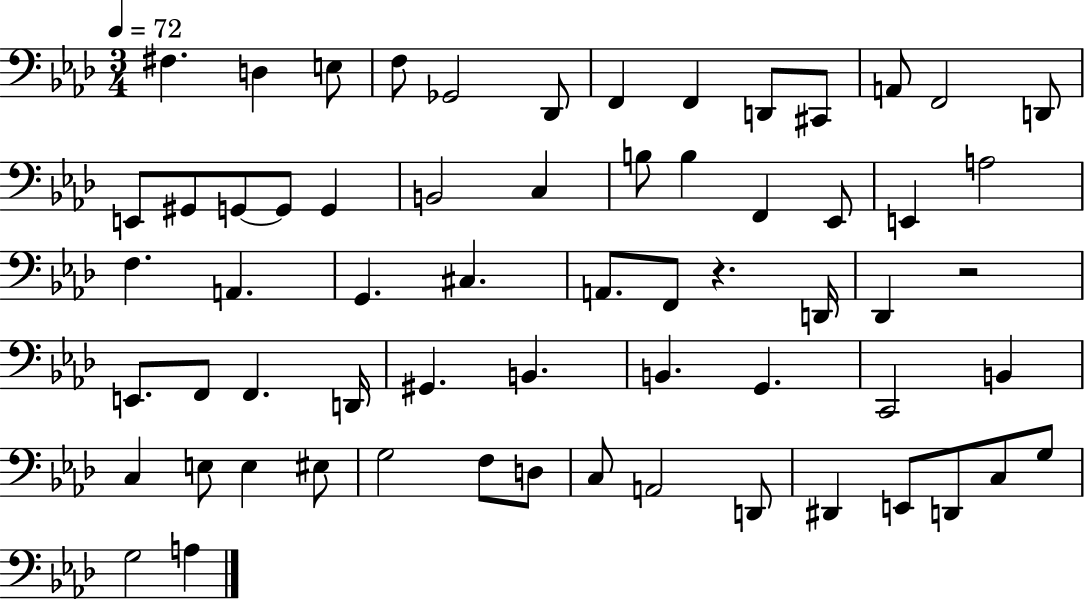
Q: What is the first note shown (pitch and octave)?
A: F#3